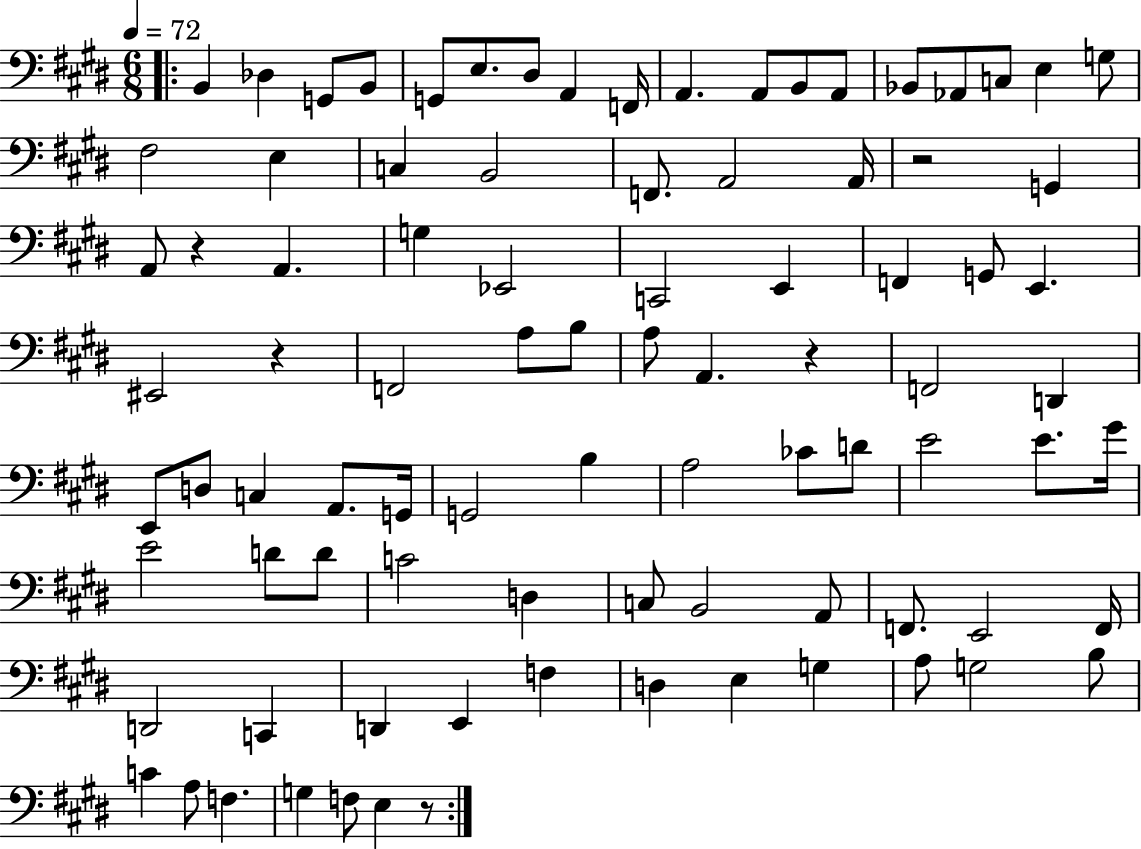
X:1
T:
M:6/8
L:1/8
Q:1/4=72
K:E clef=bass
|: B,,2 _D,2 =G,, B,, | =G,, E,3/2 D, A,,2 =F,,/2 | A,,3 A,, B,, A,, | _B,, _A,, =C, E,2 =G, |
F,4 E,2 | =C,2 B,,4 | =F,,3/2 A,,4 A,,/2 | z4 =G,,2 |
A,, z2 A,,3 | =G,2 _E,,4 | =C,,4 E,,2 | =F,,2 =G,, E,,3 |
^E,,4 z2 | =F,,4 A, B, | A, A,,3 z2 | =F,,4 =D,,2 |
E,, =D, =C,2 A,,3/2 =G,,/2 | =G,,4 B,2 | A,4 _C =D | E4 E3/2 G/2 |
E4 =D =D | =C4 =D,2 | =C, B,,4 A,, | =F,,3/2 E,,4 =F,,/2 |
=D,,4 =C,,2 | =D,,2 E,,2 =F,2 | =D,2 E,2 =G,2 | A, =G,4 B, |
=C2 A, =F,3 | =G,2 =F, E,2 z :|